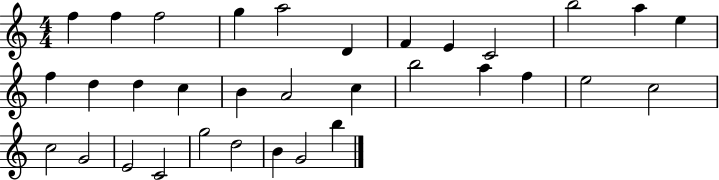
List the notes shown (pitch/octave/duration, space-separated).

F5/q F5/q F5/h G5/q A5/h D4/q F4/q E4/q C4/h B5/h A5/q E5/q F5/q D5/q D5/q C5/q B4/q A4/h C5/q B5/h A5/q F5/q E5/h C5/h C5/h G4/h E4/h C4/h G5/h D5/h B4/q G4/h B5/q